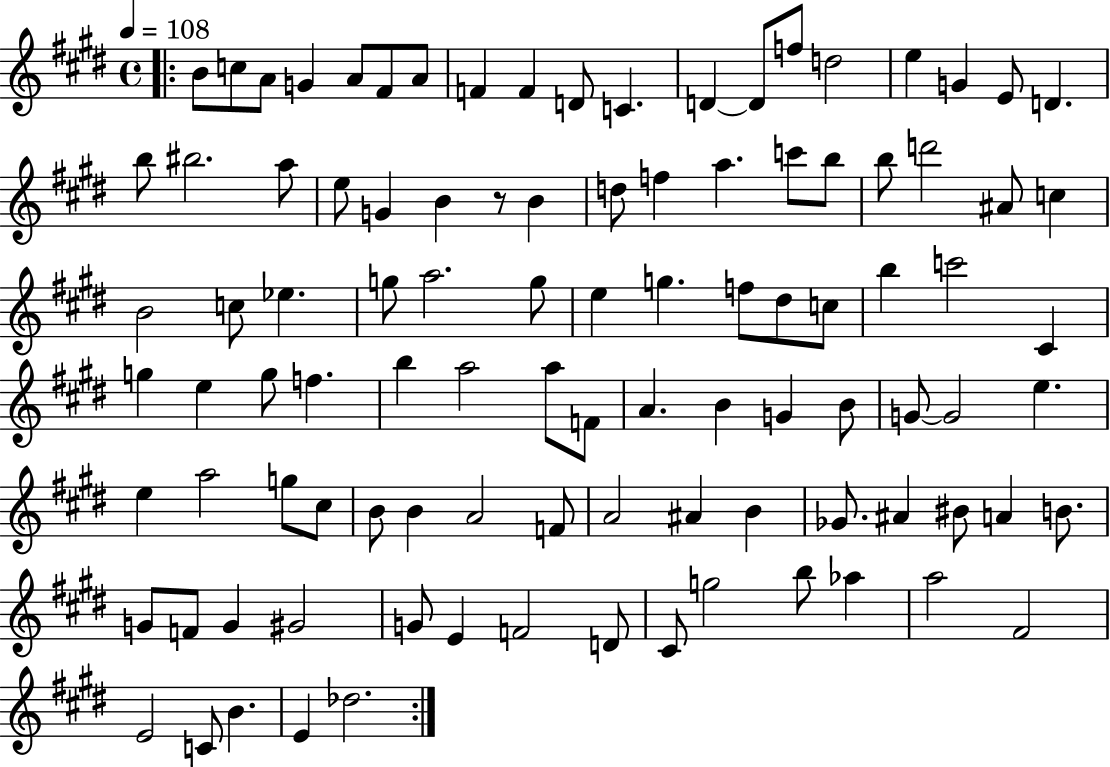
{
  \clef treble
  \time 4/4
  \defaultTimeSignature
  \key e \major
  \tempo 4 = 108
  \repeat volta 2 { \bar ".|:" b'8 c''8 a'8 g'4 a'8 fis'8 a'8 | f'4 f'4 d'8 c'4. | d'4~ d'8 f''8 d''2 | e''4 g'4 e'8 d'4. | \break b''8 bis''2. a''8 | e''8 g'4 b'4 r8 b'4 | d''8 f''4 a''4. c'''8 b''8 | b''8 d'''2 ais'8 c''4 | \break b'2 c''8 ees''4. | g''8 a''2. g''8 | e''4 g''4. f''8 dis''8 c''8 | b''4 c'''2 cis'4 | \break g''4 e''4 g''8 f''4. | b''4 a''2 a''8 f'8 | a'4. b'4 g'4 b'8 | g'8~ g'2 e''4. | \break e''4 a''2 g''8 cis''8 | b'8 b'4 a'2 f'8 | a'2 ais'4 b'4 | ges'8. ais'4 bis'8 a'4 b'8. | \break g'8 f'8 g'4 gis'2 | g'8 e'4 f'2 d'8 | cis'8 g''2 b''8 aes''4 | a''2 fis'2 | \break e'2 c'8 b'4. | e'4 des''2. | }
}